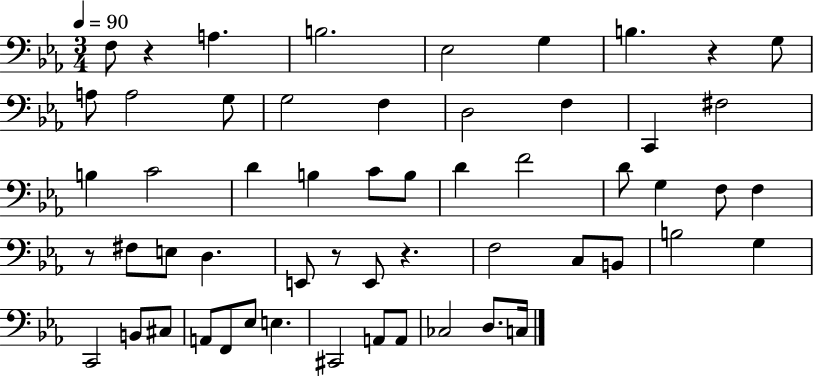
{
  \clef bass
  \numericTimeSignature
  \time 3/4
  \key ees \major
  \tempo 4 = 90
  f8 r4 a4. | b2. | ees2 g4 | b4. r4 g8 | \break a8 a2 g8 | g2 f4 | d2 f4 | c,4 fis2 | \break b4 c'2 | d'4 b4 c'8 b8 | d'4 f'2 | d'8 g4 f8 f4 | \break r8 fis8 e8 d4. | e,8 r8 e,8 r4. | f2 c8 b,8 | b2 g4 | \break c,2 b,8 cis8 | a,8 f,8 ees8 e4. | cis,2 a,8 a,8 | ces2 d8. c16 | \break \bar "|."
}